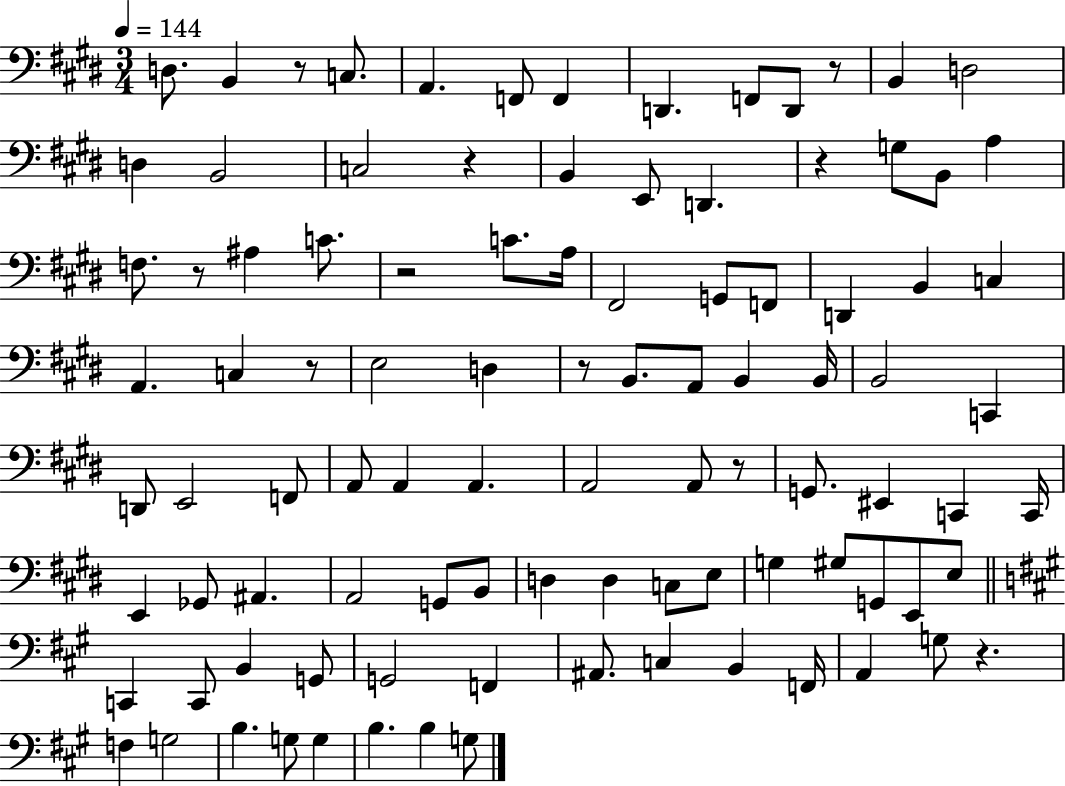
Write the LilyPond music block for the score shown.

{
  \clef bass
  \numericTimeSignature
  \time 3/4
  \key e \major
  \tempo 4 = 144
  d8. b,4 r8 c8. | a,4. f,8 f,4 | d,4. f,8 d,8 r8 | b,4 d2 | \break d4 b,2 | c2 r4 | b,4 e,8 d,4. | r4 g8 b,8 a4 | \break f8. r8 ais4 c'8. | r2 c'8. a16 | fis,2 g,8 f,8 | d,4 b,4 c4 | \break a,4. c4 r8 | e2 d4 | r8 b,8. a,8 b,4 b,16 | b,2 c,4 | \break d,8 e,2 f,8 | a,8 a,4 a,4. | a,2 a,8 r8 | g,8. eis,4 c,4 c,16 | \break e,4 ges,8 ais,4. | a,2 g,8 b,8 | d4 d4 c8 e8 | g4 gis8 g,8 e,8 e8 | \break \bar "||" \break \key a \major c,4 c,8 b,4 g,8 | g,2 f,4 | ais,8. c4 b,4 f,16 | a,4 g8 r4. | \break f4 g2 | b4. g8 g4 | b4. b4 g8 | \bar "|."
}